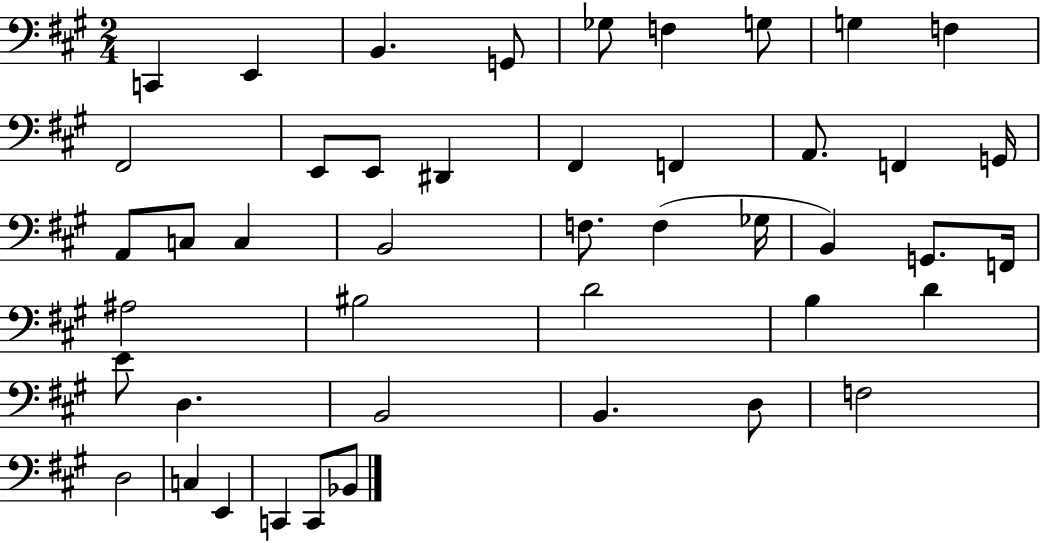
{
  \clef bass
  \numericTimeSignature
  \time 2/4
  \key a \major
  c,4 e,4 | b,4. g,8 | ges8 f4 g8 | g4 f4 | \break fis,2 | e,8 e,8 dis,4 | fis,4 f,4 | a,8. f,4 g,16 | \break a,8 c8 c4 | b,2 | f8. f4( ges16 | b,4) g,8. f,16 | \break ais2 | bis2 | d'2 | b4 d'4 | \break e'8 d4. | b,2 | b,4. d8 | f2 | \break d2 | c4 e,4 | c,4 c,8 bes,8 | \bar "|."
}